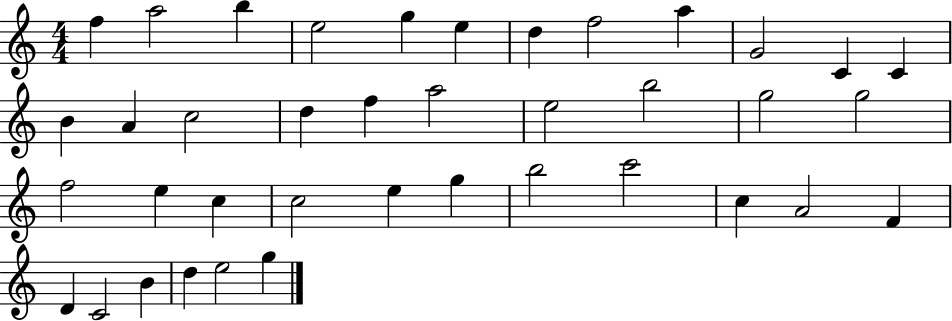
{
  \clef treble
  \numericTimeSignature
  \time 4/4
  \key c \major
  f''4 a''2 b''4 | e''2 g''4 e''4 | d''4 f''2 a''4 | g'2 c'4 c'4 | \break b'4 a'4 c''2 | d''4 f''4 a''2 | e''2 b''2 | g''2 g''2 | \break f''2 e''4 c''4 | c''2 e''4 g''4 | b''2 c'''2 | c''4 a'2 f'4 | \break d'4 c'2 b'4 | d''4 e''2 g''4 | \bar "|."
}